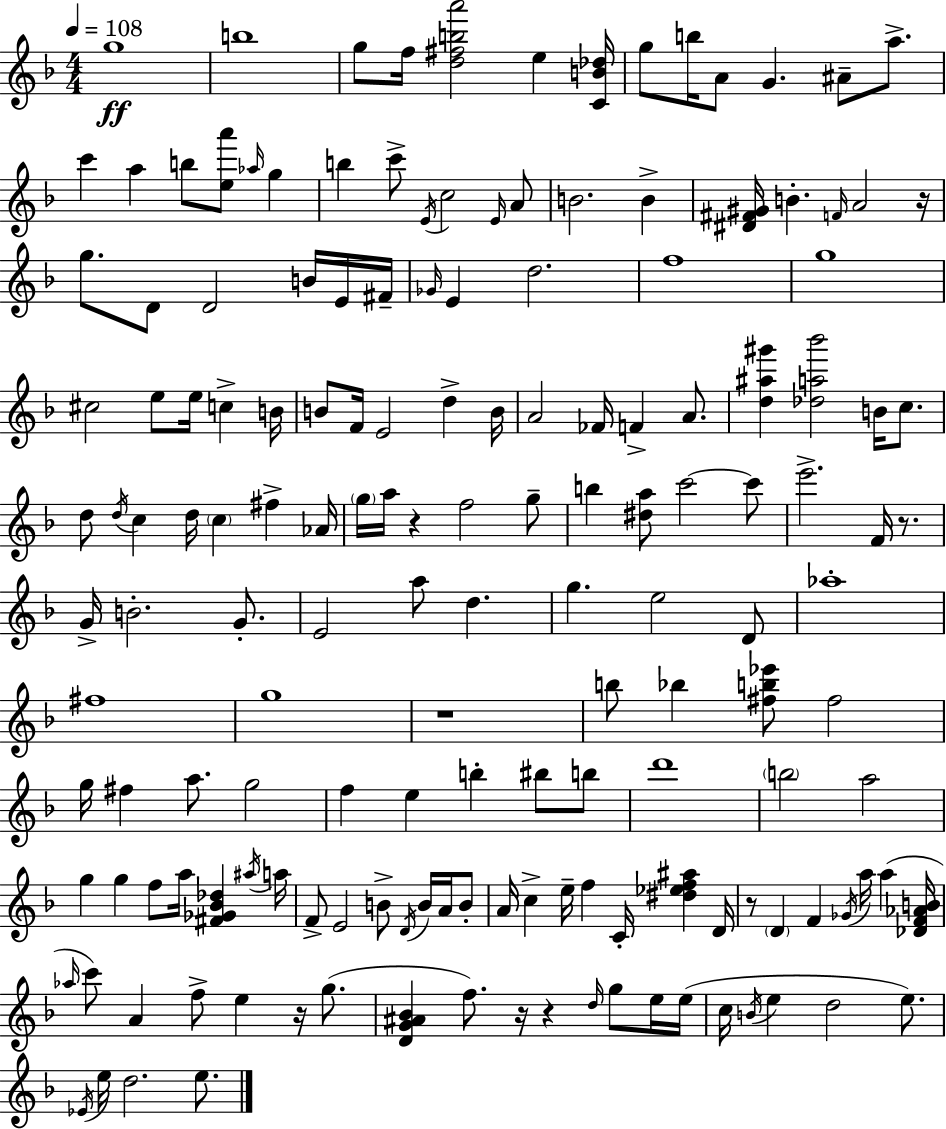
X:1
T:
M:4/4
L:1/8
Q:1/4=108
K:F
!ff!g8 | =b8 | g f/2 [d^f=ba']4 e2 [C=B_d]/2 | g =b/2 A G3 !tenuto!^A !accent!=a3/2 |
c'2 a2 =b [ea'] {_a/2} g2 | =b2 !accent!c' {/E/2} c4 {E/2} A | =B6 !accent!=B2 | [^D^F^G]/2 .=B3 {=F/2} A4 z/2 |
g3/2 D D4 =B/2 E/2 !tenuto!^F/2 | {_G/2} E2 d6 | f8 | g8 |
^c4 e e/2 !accent!=c2 =B/2 | =B F/2 E4 !accent!d2 =B/2 | A4 _F/2 !accent!=F2 A3/2 | [d^a^g']2 [_d=ab']4 =B/2 c3/2 |
d {/d/2} c2 d/2 c2 !accent!^f2 _A/2 | g/2 a/2 z2 f4 !tenuto!g | =b2 [^da] c'4- c' | !accent!e'6 F/2 z3/2 |
!accent!G/2 .=B6 .G3/2 | E4 a d3 | g3 e4 D | ._a8 |
^f8 | g8 | z8 | =b _b2 [^f=b_e'] ^f4 |
g/2 ^f2 a3/2 g4 | f2 e2 .=b2 ^b =b | d'8 | =b4 a4 |
g2 g2 f a/2 [^F_GB_d]2 {/^a/2} =a/2 | !accent!F E4 !accent!=B {/D/2} =B/2 A/2 .=B | A/2 !accent!c2 !tenuto!e/2 f2 .C/2 [^d_ef^a]2 =D/2 | z D2 F2 {/_G/2} a/2 (a2 [_DF_A=B]/2 |
{_a/2} c') =A2 !accent!f e2 z/2 (g3/2 | [DG^AB]2 f3/2) z/2 z2 {d/2} g e/2 (e/2 | c/2 {/=B/2} e2 d4 e3/2) | {/_E/2} =e/2 d6 =e3/2 |]